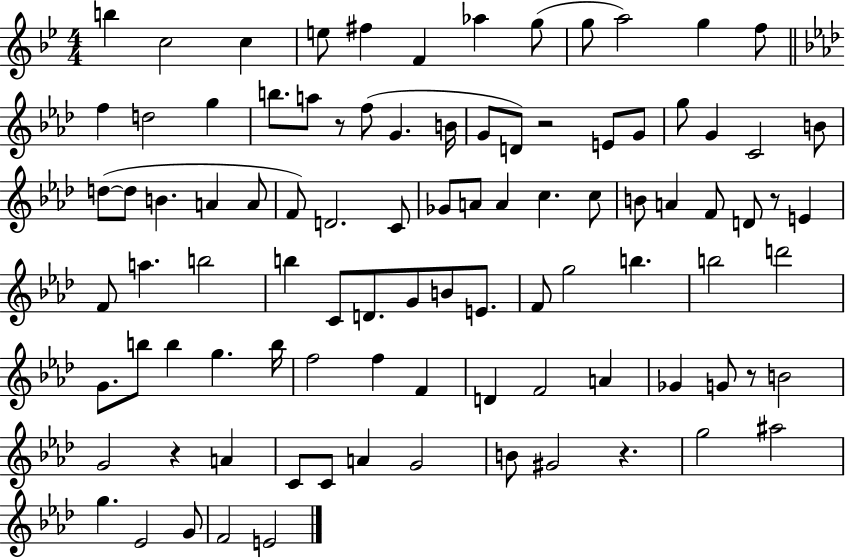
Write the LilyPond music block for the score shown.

{
  \clef treble
  \numericTimeSignature
  \time 4/4
  \key bes \major
  b''4 c''2 c''4 | e''8 fis''4 f'4 aes''4 g''8( | g''8 a''2) g''4 f''8 | \bar "||" \break \key aes \major f''4 d''2 g''4 | b''8. a''8 r8 f''8( g'4. b'16 | g'8 d'8) r2 e'8 g'8 | g''8 g'4 c'2 b'8 | \break d''8~( d''8 b'4. a'4 a'8 | f'8) d'2. c'8 | ges'8 a'8 a'4 c''4. c''8 | b'8 a'4 f'8 d'8 r8 e'4 | \break f'8 a''4. b''2 | b''4 c'8 d'8. g'8 b'8 e'8. | f'8 g''2 b''4. | b''2 d'''2 | \break g'8. b''8 b''4 g''4. b''16 | f''2 f''4 f'4 | d'4 f'2 a'4 | ges'4 g'8 r8 b'2 | \break g'2 r4 a'4 | c'8 c'8 a'4 g'2 | b'8 gis'2 r4. | g''2 ais''2 | \break g''4. ees'2 g'8 | f'2 e'2 | \bar "|."
}